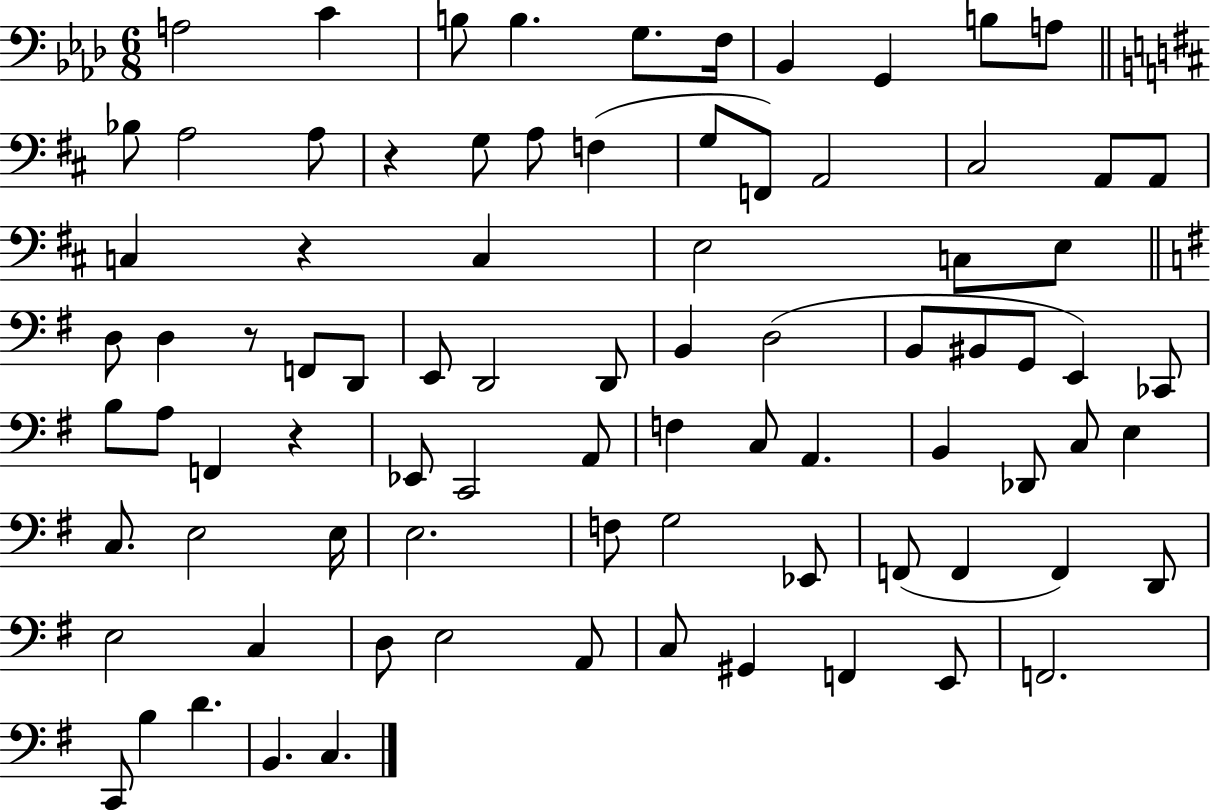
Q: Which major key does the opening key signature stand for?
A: Ab major